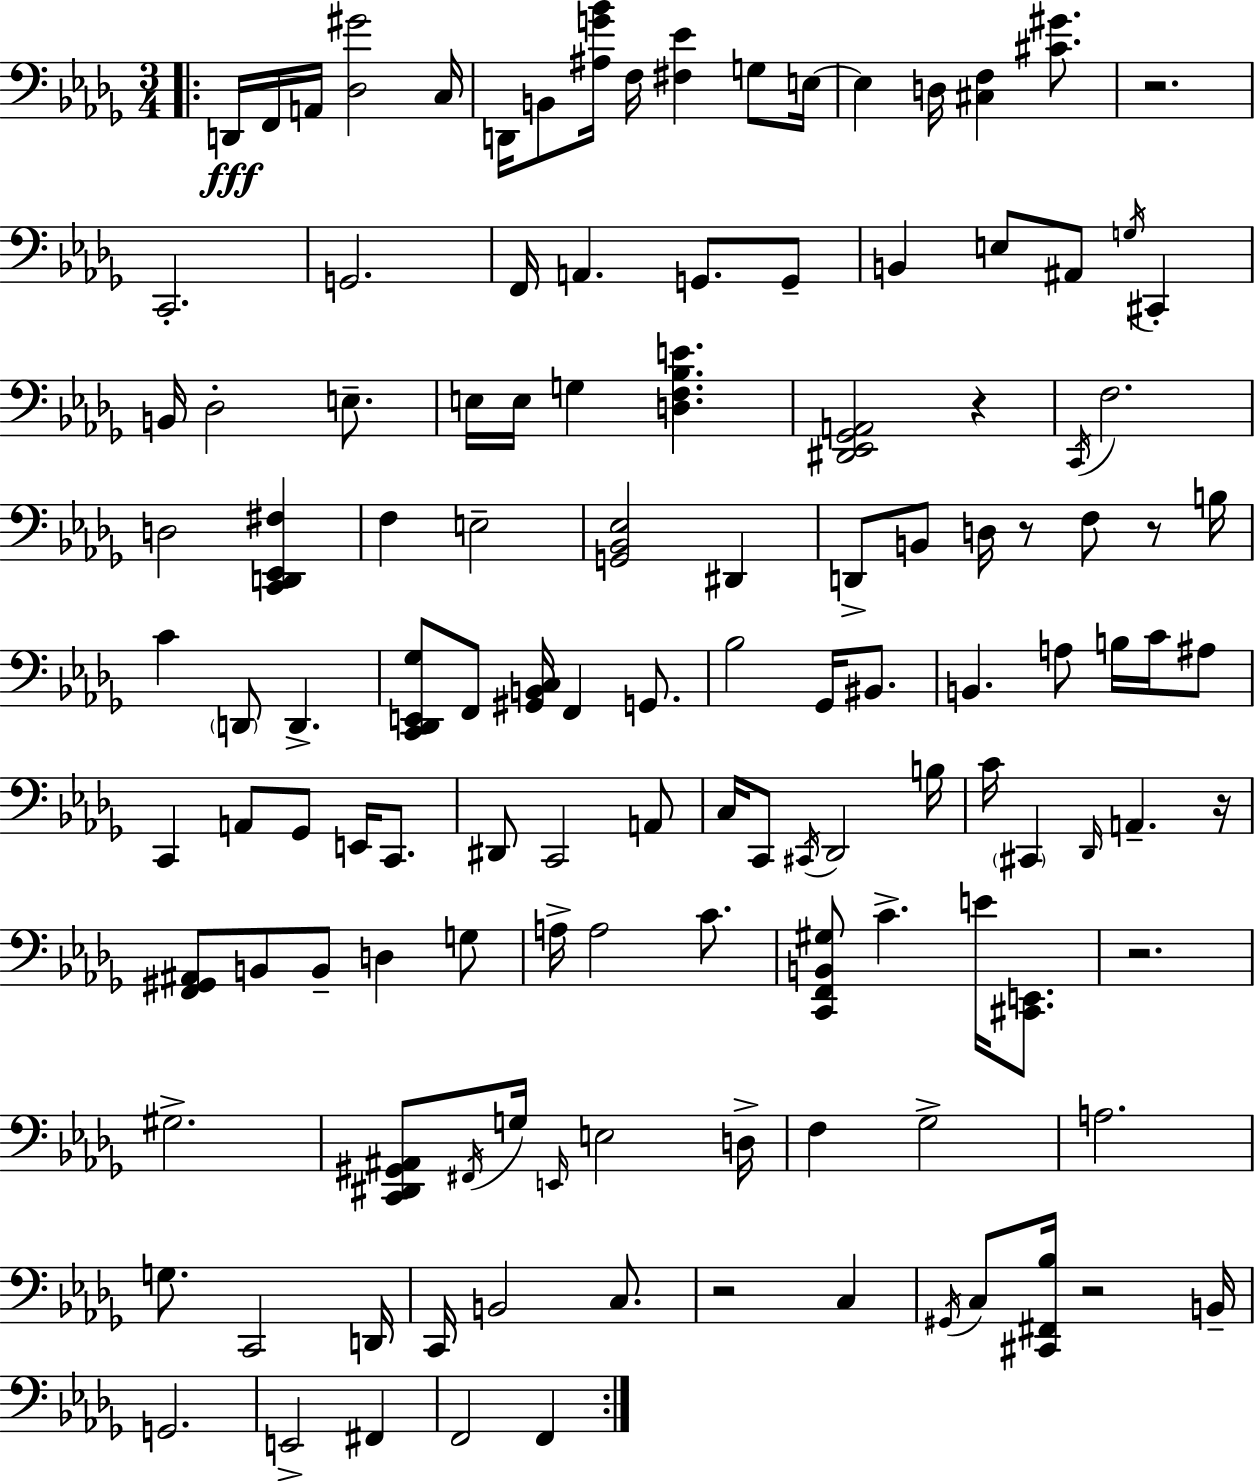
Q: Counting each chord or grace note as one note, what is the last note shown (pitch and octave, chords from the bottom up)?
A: F2